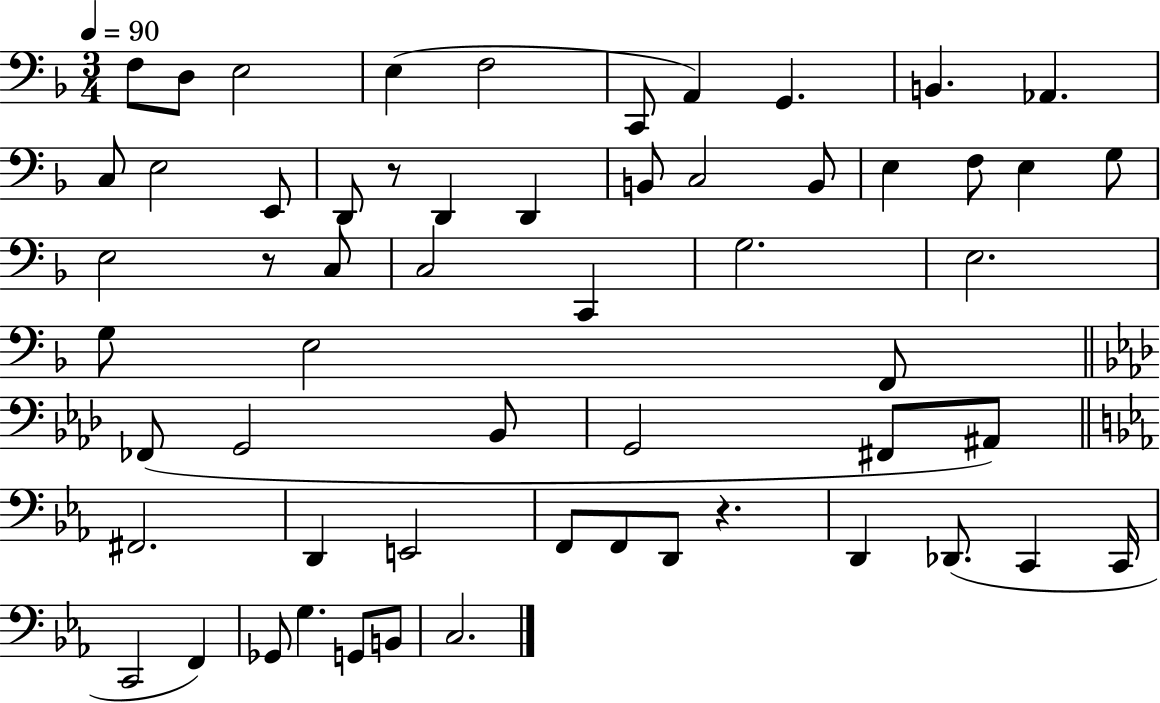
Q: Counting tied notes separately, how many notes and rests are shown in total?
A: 58